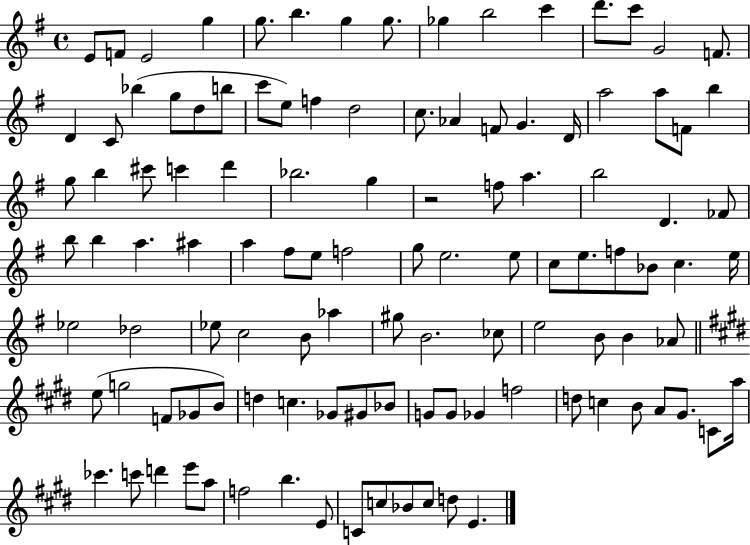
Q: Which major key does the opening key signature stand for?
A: G major